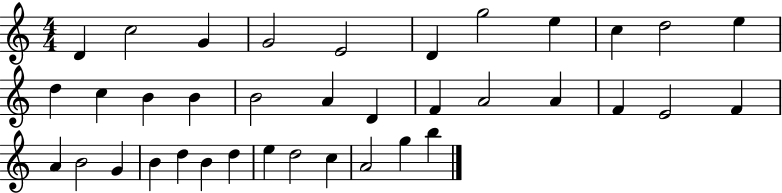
D4/q C5/h G4/q G4/h E4/h D4/q G5/h E5/q C5/q D5/h E5/q D5/q C5/q B4/q B4/q B4/h A4/q D4/q F4/q A4/h A4/q F4/q E4/h F4/q A4/q B4/h G4/q B4/q D5/q B4/q D5/q E5/q D5/h C5/q A4/h G5/q B5/q